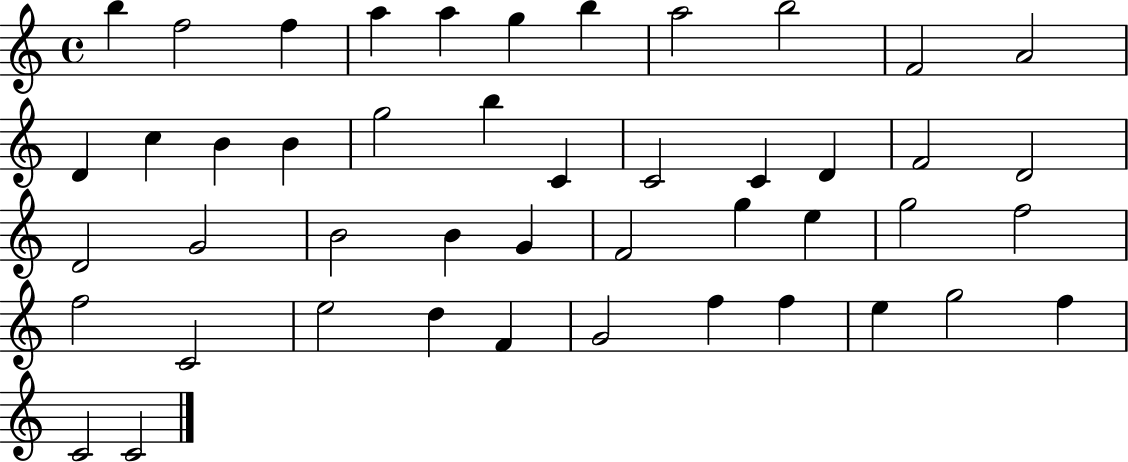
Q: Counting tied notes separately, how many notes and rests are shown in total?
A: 46